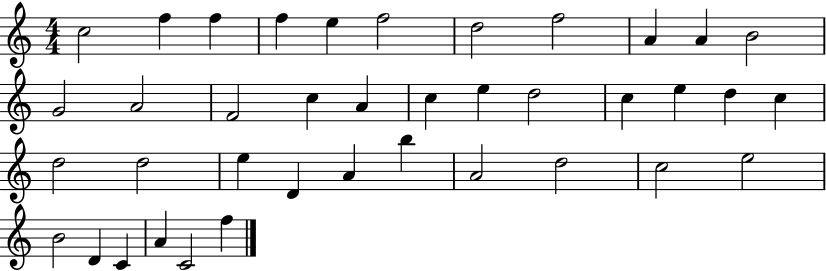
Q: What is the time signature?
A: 4/4